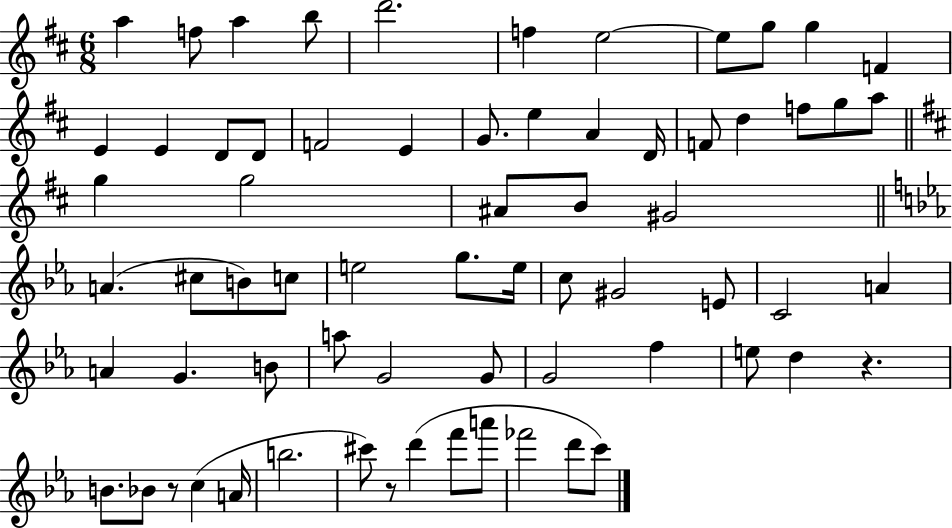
A5/q F5/e A5/q B5/e D6/h. F5/q E5/h E5/e G5/e G5/q F4/q E4/q E4/q D4/e D4/e F4/h E4/q G4/e. E5/q A4/q D4/s F4/e D5/q F5/e G5/e A5/e G5/q G5/h A#4/e B4/e G#4/h A4/q. C#5/e B4/e C5/e E5/h G5/e. E5/s C5/e G#4/h E4/e C4/h A4/q A4/q G4/q. B4/e A5/e G4/h G4/e G4/h F5/q E5/e D5/q R/q. B4/e. Bb4/e R/e C5/q A4/s B5/h. C#6/e R/e D6/q F6/e A6/e Fb6/h D6/e C6/e